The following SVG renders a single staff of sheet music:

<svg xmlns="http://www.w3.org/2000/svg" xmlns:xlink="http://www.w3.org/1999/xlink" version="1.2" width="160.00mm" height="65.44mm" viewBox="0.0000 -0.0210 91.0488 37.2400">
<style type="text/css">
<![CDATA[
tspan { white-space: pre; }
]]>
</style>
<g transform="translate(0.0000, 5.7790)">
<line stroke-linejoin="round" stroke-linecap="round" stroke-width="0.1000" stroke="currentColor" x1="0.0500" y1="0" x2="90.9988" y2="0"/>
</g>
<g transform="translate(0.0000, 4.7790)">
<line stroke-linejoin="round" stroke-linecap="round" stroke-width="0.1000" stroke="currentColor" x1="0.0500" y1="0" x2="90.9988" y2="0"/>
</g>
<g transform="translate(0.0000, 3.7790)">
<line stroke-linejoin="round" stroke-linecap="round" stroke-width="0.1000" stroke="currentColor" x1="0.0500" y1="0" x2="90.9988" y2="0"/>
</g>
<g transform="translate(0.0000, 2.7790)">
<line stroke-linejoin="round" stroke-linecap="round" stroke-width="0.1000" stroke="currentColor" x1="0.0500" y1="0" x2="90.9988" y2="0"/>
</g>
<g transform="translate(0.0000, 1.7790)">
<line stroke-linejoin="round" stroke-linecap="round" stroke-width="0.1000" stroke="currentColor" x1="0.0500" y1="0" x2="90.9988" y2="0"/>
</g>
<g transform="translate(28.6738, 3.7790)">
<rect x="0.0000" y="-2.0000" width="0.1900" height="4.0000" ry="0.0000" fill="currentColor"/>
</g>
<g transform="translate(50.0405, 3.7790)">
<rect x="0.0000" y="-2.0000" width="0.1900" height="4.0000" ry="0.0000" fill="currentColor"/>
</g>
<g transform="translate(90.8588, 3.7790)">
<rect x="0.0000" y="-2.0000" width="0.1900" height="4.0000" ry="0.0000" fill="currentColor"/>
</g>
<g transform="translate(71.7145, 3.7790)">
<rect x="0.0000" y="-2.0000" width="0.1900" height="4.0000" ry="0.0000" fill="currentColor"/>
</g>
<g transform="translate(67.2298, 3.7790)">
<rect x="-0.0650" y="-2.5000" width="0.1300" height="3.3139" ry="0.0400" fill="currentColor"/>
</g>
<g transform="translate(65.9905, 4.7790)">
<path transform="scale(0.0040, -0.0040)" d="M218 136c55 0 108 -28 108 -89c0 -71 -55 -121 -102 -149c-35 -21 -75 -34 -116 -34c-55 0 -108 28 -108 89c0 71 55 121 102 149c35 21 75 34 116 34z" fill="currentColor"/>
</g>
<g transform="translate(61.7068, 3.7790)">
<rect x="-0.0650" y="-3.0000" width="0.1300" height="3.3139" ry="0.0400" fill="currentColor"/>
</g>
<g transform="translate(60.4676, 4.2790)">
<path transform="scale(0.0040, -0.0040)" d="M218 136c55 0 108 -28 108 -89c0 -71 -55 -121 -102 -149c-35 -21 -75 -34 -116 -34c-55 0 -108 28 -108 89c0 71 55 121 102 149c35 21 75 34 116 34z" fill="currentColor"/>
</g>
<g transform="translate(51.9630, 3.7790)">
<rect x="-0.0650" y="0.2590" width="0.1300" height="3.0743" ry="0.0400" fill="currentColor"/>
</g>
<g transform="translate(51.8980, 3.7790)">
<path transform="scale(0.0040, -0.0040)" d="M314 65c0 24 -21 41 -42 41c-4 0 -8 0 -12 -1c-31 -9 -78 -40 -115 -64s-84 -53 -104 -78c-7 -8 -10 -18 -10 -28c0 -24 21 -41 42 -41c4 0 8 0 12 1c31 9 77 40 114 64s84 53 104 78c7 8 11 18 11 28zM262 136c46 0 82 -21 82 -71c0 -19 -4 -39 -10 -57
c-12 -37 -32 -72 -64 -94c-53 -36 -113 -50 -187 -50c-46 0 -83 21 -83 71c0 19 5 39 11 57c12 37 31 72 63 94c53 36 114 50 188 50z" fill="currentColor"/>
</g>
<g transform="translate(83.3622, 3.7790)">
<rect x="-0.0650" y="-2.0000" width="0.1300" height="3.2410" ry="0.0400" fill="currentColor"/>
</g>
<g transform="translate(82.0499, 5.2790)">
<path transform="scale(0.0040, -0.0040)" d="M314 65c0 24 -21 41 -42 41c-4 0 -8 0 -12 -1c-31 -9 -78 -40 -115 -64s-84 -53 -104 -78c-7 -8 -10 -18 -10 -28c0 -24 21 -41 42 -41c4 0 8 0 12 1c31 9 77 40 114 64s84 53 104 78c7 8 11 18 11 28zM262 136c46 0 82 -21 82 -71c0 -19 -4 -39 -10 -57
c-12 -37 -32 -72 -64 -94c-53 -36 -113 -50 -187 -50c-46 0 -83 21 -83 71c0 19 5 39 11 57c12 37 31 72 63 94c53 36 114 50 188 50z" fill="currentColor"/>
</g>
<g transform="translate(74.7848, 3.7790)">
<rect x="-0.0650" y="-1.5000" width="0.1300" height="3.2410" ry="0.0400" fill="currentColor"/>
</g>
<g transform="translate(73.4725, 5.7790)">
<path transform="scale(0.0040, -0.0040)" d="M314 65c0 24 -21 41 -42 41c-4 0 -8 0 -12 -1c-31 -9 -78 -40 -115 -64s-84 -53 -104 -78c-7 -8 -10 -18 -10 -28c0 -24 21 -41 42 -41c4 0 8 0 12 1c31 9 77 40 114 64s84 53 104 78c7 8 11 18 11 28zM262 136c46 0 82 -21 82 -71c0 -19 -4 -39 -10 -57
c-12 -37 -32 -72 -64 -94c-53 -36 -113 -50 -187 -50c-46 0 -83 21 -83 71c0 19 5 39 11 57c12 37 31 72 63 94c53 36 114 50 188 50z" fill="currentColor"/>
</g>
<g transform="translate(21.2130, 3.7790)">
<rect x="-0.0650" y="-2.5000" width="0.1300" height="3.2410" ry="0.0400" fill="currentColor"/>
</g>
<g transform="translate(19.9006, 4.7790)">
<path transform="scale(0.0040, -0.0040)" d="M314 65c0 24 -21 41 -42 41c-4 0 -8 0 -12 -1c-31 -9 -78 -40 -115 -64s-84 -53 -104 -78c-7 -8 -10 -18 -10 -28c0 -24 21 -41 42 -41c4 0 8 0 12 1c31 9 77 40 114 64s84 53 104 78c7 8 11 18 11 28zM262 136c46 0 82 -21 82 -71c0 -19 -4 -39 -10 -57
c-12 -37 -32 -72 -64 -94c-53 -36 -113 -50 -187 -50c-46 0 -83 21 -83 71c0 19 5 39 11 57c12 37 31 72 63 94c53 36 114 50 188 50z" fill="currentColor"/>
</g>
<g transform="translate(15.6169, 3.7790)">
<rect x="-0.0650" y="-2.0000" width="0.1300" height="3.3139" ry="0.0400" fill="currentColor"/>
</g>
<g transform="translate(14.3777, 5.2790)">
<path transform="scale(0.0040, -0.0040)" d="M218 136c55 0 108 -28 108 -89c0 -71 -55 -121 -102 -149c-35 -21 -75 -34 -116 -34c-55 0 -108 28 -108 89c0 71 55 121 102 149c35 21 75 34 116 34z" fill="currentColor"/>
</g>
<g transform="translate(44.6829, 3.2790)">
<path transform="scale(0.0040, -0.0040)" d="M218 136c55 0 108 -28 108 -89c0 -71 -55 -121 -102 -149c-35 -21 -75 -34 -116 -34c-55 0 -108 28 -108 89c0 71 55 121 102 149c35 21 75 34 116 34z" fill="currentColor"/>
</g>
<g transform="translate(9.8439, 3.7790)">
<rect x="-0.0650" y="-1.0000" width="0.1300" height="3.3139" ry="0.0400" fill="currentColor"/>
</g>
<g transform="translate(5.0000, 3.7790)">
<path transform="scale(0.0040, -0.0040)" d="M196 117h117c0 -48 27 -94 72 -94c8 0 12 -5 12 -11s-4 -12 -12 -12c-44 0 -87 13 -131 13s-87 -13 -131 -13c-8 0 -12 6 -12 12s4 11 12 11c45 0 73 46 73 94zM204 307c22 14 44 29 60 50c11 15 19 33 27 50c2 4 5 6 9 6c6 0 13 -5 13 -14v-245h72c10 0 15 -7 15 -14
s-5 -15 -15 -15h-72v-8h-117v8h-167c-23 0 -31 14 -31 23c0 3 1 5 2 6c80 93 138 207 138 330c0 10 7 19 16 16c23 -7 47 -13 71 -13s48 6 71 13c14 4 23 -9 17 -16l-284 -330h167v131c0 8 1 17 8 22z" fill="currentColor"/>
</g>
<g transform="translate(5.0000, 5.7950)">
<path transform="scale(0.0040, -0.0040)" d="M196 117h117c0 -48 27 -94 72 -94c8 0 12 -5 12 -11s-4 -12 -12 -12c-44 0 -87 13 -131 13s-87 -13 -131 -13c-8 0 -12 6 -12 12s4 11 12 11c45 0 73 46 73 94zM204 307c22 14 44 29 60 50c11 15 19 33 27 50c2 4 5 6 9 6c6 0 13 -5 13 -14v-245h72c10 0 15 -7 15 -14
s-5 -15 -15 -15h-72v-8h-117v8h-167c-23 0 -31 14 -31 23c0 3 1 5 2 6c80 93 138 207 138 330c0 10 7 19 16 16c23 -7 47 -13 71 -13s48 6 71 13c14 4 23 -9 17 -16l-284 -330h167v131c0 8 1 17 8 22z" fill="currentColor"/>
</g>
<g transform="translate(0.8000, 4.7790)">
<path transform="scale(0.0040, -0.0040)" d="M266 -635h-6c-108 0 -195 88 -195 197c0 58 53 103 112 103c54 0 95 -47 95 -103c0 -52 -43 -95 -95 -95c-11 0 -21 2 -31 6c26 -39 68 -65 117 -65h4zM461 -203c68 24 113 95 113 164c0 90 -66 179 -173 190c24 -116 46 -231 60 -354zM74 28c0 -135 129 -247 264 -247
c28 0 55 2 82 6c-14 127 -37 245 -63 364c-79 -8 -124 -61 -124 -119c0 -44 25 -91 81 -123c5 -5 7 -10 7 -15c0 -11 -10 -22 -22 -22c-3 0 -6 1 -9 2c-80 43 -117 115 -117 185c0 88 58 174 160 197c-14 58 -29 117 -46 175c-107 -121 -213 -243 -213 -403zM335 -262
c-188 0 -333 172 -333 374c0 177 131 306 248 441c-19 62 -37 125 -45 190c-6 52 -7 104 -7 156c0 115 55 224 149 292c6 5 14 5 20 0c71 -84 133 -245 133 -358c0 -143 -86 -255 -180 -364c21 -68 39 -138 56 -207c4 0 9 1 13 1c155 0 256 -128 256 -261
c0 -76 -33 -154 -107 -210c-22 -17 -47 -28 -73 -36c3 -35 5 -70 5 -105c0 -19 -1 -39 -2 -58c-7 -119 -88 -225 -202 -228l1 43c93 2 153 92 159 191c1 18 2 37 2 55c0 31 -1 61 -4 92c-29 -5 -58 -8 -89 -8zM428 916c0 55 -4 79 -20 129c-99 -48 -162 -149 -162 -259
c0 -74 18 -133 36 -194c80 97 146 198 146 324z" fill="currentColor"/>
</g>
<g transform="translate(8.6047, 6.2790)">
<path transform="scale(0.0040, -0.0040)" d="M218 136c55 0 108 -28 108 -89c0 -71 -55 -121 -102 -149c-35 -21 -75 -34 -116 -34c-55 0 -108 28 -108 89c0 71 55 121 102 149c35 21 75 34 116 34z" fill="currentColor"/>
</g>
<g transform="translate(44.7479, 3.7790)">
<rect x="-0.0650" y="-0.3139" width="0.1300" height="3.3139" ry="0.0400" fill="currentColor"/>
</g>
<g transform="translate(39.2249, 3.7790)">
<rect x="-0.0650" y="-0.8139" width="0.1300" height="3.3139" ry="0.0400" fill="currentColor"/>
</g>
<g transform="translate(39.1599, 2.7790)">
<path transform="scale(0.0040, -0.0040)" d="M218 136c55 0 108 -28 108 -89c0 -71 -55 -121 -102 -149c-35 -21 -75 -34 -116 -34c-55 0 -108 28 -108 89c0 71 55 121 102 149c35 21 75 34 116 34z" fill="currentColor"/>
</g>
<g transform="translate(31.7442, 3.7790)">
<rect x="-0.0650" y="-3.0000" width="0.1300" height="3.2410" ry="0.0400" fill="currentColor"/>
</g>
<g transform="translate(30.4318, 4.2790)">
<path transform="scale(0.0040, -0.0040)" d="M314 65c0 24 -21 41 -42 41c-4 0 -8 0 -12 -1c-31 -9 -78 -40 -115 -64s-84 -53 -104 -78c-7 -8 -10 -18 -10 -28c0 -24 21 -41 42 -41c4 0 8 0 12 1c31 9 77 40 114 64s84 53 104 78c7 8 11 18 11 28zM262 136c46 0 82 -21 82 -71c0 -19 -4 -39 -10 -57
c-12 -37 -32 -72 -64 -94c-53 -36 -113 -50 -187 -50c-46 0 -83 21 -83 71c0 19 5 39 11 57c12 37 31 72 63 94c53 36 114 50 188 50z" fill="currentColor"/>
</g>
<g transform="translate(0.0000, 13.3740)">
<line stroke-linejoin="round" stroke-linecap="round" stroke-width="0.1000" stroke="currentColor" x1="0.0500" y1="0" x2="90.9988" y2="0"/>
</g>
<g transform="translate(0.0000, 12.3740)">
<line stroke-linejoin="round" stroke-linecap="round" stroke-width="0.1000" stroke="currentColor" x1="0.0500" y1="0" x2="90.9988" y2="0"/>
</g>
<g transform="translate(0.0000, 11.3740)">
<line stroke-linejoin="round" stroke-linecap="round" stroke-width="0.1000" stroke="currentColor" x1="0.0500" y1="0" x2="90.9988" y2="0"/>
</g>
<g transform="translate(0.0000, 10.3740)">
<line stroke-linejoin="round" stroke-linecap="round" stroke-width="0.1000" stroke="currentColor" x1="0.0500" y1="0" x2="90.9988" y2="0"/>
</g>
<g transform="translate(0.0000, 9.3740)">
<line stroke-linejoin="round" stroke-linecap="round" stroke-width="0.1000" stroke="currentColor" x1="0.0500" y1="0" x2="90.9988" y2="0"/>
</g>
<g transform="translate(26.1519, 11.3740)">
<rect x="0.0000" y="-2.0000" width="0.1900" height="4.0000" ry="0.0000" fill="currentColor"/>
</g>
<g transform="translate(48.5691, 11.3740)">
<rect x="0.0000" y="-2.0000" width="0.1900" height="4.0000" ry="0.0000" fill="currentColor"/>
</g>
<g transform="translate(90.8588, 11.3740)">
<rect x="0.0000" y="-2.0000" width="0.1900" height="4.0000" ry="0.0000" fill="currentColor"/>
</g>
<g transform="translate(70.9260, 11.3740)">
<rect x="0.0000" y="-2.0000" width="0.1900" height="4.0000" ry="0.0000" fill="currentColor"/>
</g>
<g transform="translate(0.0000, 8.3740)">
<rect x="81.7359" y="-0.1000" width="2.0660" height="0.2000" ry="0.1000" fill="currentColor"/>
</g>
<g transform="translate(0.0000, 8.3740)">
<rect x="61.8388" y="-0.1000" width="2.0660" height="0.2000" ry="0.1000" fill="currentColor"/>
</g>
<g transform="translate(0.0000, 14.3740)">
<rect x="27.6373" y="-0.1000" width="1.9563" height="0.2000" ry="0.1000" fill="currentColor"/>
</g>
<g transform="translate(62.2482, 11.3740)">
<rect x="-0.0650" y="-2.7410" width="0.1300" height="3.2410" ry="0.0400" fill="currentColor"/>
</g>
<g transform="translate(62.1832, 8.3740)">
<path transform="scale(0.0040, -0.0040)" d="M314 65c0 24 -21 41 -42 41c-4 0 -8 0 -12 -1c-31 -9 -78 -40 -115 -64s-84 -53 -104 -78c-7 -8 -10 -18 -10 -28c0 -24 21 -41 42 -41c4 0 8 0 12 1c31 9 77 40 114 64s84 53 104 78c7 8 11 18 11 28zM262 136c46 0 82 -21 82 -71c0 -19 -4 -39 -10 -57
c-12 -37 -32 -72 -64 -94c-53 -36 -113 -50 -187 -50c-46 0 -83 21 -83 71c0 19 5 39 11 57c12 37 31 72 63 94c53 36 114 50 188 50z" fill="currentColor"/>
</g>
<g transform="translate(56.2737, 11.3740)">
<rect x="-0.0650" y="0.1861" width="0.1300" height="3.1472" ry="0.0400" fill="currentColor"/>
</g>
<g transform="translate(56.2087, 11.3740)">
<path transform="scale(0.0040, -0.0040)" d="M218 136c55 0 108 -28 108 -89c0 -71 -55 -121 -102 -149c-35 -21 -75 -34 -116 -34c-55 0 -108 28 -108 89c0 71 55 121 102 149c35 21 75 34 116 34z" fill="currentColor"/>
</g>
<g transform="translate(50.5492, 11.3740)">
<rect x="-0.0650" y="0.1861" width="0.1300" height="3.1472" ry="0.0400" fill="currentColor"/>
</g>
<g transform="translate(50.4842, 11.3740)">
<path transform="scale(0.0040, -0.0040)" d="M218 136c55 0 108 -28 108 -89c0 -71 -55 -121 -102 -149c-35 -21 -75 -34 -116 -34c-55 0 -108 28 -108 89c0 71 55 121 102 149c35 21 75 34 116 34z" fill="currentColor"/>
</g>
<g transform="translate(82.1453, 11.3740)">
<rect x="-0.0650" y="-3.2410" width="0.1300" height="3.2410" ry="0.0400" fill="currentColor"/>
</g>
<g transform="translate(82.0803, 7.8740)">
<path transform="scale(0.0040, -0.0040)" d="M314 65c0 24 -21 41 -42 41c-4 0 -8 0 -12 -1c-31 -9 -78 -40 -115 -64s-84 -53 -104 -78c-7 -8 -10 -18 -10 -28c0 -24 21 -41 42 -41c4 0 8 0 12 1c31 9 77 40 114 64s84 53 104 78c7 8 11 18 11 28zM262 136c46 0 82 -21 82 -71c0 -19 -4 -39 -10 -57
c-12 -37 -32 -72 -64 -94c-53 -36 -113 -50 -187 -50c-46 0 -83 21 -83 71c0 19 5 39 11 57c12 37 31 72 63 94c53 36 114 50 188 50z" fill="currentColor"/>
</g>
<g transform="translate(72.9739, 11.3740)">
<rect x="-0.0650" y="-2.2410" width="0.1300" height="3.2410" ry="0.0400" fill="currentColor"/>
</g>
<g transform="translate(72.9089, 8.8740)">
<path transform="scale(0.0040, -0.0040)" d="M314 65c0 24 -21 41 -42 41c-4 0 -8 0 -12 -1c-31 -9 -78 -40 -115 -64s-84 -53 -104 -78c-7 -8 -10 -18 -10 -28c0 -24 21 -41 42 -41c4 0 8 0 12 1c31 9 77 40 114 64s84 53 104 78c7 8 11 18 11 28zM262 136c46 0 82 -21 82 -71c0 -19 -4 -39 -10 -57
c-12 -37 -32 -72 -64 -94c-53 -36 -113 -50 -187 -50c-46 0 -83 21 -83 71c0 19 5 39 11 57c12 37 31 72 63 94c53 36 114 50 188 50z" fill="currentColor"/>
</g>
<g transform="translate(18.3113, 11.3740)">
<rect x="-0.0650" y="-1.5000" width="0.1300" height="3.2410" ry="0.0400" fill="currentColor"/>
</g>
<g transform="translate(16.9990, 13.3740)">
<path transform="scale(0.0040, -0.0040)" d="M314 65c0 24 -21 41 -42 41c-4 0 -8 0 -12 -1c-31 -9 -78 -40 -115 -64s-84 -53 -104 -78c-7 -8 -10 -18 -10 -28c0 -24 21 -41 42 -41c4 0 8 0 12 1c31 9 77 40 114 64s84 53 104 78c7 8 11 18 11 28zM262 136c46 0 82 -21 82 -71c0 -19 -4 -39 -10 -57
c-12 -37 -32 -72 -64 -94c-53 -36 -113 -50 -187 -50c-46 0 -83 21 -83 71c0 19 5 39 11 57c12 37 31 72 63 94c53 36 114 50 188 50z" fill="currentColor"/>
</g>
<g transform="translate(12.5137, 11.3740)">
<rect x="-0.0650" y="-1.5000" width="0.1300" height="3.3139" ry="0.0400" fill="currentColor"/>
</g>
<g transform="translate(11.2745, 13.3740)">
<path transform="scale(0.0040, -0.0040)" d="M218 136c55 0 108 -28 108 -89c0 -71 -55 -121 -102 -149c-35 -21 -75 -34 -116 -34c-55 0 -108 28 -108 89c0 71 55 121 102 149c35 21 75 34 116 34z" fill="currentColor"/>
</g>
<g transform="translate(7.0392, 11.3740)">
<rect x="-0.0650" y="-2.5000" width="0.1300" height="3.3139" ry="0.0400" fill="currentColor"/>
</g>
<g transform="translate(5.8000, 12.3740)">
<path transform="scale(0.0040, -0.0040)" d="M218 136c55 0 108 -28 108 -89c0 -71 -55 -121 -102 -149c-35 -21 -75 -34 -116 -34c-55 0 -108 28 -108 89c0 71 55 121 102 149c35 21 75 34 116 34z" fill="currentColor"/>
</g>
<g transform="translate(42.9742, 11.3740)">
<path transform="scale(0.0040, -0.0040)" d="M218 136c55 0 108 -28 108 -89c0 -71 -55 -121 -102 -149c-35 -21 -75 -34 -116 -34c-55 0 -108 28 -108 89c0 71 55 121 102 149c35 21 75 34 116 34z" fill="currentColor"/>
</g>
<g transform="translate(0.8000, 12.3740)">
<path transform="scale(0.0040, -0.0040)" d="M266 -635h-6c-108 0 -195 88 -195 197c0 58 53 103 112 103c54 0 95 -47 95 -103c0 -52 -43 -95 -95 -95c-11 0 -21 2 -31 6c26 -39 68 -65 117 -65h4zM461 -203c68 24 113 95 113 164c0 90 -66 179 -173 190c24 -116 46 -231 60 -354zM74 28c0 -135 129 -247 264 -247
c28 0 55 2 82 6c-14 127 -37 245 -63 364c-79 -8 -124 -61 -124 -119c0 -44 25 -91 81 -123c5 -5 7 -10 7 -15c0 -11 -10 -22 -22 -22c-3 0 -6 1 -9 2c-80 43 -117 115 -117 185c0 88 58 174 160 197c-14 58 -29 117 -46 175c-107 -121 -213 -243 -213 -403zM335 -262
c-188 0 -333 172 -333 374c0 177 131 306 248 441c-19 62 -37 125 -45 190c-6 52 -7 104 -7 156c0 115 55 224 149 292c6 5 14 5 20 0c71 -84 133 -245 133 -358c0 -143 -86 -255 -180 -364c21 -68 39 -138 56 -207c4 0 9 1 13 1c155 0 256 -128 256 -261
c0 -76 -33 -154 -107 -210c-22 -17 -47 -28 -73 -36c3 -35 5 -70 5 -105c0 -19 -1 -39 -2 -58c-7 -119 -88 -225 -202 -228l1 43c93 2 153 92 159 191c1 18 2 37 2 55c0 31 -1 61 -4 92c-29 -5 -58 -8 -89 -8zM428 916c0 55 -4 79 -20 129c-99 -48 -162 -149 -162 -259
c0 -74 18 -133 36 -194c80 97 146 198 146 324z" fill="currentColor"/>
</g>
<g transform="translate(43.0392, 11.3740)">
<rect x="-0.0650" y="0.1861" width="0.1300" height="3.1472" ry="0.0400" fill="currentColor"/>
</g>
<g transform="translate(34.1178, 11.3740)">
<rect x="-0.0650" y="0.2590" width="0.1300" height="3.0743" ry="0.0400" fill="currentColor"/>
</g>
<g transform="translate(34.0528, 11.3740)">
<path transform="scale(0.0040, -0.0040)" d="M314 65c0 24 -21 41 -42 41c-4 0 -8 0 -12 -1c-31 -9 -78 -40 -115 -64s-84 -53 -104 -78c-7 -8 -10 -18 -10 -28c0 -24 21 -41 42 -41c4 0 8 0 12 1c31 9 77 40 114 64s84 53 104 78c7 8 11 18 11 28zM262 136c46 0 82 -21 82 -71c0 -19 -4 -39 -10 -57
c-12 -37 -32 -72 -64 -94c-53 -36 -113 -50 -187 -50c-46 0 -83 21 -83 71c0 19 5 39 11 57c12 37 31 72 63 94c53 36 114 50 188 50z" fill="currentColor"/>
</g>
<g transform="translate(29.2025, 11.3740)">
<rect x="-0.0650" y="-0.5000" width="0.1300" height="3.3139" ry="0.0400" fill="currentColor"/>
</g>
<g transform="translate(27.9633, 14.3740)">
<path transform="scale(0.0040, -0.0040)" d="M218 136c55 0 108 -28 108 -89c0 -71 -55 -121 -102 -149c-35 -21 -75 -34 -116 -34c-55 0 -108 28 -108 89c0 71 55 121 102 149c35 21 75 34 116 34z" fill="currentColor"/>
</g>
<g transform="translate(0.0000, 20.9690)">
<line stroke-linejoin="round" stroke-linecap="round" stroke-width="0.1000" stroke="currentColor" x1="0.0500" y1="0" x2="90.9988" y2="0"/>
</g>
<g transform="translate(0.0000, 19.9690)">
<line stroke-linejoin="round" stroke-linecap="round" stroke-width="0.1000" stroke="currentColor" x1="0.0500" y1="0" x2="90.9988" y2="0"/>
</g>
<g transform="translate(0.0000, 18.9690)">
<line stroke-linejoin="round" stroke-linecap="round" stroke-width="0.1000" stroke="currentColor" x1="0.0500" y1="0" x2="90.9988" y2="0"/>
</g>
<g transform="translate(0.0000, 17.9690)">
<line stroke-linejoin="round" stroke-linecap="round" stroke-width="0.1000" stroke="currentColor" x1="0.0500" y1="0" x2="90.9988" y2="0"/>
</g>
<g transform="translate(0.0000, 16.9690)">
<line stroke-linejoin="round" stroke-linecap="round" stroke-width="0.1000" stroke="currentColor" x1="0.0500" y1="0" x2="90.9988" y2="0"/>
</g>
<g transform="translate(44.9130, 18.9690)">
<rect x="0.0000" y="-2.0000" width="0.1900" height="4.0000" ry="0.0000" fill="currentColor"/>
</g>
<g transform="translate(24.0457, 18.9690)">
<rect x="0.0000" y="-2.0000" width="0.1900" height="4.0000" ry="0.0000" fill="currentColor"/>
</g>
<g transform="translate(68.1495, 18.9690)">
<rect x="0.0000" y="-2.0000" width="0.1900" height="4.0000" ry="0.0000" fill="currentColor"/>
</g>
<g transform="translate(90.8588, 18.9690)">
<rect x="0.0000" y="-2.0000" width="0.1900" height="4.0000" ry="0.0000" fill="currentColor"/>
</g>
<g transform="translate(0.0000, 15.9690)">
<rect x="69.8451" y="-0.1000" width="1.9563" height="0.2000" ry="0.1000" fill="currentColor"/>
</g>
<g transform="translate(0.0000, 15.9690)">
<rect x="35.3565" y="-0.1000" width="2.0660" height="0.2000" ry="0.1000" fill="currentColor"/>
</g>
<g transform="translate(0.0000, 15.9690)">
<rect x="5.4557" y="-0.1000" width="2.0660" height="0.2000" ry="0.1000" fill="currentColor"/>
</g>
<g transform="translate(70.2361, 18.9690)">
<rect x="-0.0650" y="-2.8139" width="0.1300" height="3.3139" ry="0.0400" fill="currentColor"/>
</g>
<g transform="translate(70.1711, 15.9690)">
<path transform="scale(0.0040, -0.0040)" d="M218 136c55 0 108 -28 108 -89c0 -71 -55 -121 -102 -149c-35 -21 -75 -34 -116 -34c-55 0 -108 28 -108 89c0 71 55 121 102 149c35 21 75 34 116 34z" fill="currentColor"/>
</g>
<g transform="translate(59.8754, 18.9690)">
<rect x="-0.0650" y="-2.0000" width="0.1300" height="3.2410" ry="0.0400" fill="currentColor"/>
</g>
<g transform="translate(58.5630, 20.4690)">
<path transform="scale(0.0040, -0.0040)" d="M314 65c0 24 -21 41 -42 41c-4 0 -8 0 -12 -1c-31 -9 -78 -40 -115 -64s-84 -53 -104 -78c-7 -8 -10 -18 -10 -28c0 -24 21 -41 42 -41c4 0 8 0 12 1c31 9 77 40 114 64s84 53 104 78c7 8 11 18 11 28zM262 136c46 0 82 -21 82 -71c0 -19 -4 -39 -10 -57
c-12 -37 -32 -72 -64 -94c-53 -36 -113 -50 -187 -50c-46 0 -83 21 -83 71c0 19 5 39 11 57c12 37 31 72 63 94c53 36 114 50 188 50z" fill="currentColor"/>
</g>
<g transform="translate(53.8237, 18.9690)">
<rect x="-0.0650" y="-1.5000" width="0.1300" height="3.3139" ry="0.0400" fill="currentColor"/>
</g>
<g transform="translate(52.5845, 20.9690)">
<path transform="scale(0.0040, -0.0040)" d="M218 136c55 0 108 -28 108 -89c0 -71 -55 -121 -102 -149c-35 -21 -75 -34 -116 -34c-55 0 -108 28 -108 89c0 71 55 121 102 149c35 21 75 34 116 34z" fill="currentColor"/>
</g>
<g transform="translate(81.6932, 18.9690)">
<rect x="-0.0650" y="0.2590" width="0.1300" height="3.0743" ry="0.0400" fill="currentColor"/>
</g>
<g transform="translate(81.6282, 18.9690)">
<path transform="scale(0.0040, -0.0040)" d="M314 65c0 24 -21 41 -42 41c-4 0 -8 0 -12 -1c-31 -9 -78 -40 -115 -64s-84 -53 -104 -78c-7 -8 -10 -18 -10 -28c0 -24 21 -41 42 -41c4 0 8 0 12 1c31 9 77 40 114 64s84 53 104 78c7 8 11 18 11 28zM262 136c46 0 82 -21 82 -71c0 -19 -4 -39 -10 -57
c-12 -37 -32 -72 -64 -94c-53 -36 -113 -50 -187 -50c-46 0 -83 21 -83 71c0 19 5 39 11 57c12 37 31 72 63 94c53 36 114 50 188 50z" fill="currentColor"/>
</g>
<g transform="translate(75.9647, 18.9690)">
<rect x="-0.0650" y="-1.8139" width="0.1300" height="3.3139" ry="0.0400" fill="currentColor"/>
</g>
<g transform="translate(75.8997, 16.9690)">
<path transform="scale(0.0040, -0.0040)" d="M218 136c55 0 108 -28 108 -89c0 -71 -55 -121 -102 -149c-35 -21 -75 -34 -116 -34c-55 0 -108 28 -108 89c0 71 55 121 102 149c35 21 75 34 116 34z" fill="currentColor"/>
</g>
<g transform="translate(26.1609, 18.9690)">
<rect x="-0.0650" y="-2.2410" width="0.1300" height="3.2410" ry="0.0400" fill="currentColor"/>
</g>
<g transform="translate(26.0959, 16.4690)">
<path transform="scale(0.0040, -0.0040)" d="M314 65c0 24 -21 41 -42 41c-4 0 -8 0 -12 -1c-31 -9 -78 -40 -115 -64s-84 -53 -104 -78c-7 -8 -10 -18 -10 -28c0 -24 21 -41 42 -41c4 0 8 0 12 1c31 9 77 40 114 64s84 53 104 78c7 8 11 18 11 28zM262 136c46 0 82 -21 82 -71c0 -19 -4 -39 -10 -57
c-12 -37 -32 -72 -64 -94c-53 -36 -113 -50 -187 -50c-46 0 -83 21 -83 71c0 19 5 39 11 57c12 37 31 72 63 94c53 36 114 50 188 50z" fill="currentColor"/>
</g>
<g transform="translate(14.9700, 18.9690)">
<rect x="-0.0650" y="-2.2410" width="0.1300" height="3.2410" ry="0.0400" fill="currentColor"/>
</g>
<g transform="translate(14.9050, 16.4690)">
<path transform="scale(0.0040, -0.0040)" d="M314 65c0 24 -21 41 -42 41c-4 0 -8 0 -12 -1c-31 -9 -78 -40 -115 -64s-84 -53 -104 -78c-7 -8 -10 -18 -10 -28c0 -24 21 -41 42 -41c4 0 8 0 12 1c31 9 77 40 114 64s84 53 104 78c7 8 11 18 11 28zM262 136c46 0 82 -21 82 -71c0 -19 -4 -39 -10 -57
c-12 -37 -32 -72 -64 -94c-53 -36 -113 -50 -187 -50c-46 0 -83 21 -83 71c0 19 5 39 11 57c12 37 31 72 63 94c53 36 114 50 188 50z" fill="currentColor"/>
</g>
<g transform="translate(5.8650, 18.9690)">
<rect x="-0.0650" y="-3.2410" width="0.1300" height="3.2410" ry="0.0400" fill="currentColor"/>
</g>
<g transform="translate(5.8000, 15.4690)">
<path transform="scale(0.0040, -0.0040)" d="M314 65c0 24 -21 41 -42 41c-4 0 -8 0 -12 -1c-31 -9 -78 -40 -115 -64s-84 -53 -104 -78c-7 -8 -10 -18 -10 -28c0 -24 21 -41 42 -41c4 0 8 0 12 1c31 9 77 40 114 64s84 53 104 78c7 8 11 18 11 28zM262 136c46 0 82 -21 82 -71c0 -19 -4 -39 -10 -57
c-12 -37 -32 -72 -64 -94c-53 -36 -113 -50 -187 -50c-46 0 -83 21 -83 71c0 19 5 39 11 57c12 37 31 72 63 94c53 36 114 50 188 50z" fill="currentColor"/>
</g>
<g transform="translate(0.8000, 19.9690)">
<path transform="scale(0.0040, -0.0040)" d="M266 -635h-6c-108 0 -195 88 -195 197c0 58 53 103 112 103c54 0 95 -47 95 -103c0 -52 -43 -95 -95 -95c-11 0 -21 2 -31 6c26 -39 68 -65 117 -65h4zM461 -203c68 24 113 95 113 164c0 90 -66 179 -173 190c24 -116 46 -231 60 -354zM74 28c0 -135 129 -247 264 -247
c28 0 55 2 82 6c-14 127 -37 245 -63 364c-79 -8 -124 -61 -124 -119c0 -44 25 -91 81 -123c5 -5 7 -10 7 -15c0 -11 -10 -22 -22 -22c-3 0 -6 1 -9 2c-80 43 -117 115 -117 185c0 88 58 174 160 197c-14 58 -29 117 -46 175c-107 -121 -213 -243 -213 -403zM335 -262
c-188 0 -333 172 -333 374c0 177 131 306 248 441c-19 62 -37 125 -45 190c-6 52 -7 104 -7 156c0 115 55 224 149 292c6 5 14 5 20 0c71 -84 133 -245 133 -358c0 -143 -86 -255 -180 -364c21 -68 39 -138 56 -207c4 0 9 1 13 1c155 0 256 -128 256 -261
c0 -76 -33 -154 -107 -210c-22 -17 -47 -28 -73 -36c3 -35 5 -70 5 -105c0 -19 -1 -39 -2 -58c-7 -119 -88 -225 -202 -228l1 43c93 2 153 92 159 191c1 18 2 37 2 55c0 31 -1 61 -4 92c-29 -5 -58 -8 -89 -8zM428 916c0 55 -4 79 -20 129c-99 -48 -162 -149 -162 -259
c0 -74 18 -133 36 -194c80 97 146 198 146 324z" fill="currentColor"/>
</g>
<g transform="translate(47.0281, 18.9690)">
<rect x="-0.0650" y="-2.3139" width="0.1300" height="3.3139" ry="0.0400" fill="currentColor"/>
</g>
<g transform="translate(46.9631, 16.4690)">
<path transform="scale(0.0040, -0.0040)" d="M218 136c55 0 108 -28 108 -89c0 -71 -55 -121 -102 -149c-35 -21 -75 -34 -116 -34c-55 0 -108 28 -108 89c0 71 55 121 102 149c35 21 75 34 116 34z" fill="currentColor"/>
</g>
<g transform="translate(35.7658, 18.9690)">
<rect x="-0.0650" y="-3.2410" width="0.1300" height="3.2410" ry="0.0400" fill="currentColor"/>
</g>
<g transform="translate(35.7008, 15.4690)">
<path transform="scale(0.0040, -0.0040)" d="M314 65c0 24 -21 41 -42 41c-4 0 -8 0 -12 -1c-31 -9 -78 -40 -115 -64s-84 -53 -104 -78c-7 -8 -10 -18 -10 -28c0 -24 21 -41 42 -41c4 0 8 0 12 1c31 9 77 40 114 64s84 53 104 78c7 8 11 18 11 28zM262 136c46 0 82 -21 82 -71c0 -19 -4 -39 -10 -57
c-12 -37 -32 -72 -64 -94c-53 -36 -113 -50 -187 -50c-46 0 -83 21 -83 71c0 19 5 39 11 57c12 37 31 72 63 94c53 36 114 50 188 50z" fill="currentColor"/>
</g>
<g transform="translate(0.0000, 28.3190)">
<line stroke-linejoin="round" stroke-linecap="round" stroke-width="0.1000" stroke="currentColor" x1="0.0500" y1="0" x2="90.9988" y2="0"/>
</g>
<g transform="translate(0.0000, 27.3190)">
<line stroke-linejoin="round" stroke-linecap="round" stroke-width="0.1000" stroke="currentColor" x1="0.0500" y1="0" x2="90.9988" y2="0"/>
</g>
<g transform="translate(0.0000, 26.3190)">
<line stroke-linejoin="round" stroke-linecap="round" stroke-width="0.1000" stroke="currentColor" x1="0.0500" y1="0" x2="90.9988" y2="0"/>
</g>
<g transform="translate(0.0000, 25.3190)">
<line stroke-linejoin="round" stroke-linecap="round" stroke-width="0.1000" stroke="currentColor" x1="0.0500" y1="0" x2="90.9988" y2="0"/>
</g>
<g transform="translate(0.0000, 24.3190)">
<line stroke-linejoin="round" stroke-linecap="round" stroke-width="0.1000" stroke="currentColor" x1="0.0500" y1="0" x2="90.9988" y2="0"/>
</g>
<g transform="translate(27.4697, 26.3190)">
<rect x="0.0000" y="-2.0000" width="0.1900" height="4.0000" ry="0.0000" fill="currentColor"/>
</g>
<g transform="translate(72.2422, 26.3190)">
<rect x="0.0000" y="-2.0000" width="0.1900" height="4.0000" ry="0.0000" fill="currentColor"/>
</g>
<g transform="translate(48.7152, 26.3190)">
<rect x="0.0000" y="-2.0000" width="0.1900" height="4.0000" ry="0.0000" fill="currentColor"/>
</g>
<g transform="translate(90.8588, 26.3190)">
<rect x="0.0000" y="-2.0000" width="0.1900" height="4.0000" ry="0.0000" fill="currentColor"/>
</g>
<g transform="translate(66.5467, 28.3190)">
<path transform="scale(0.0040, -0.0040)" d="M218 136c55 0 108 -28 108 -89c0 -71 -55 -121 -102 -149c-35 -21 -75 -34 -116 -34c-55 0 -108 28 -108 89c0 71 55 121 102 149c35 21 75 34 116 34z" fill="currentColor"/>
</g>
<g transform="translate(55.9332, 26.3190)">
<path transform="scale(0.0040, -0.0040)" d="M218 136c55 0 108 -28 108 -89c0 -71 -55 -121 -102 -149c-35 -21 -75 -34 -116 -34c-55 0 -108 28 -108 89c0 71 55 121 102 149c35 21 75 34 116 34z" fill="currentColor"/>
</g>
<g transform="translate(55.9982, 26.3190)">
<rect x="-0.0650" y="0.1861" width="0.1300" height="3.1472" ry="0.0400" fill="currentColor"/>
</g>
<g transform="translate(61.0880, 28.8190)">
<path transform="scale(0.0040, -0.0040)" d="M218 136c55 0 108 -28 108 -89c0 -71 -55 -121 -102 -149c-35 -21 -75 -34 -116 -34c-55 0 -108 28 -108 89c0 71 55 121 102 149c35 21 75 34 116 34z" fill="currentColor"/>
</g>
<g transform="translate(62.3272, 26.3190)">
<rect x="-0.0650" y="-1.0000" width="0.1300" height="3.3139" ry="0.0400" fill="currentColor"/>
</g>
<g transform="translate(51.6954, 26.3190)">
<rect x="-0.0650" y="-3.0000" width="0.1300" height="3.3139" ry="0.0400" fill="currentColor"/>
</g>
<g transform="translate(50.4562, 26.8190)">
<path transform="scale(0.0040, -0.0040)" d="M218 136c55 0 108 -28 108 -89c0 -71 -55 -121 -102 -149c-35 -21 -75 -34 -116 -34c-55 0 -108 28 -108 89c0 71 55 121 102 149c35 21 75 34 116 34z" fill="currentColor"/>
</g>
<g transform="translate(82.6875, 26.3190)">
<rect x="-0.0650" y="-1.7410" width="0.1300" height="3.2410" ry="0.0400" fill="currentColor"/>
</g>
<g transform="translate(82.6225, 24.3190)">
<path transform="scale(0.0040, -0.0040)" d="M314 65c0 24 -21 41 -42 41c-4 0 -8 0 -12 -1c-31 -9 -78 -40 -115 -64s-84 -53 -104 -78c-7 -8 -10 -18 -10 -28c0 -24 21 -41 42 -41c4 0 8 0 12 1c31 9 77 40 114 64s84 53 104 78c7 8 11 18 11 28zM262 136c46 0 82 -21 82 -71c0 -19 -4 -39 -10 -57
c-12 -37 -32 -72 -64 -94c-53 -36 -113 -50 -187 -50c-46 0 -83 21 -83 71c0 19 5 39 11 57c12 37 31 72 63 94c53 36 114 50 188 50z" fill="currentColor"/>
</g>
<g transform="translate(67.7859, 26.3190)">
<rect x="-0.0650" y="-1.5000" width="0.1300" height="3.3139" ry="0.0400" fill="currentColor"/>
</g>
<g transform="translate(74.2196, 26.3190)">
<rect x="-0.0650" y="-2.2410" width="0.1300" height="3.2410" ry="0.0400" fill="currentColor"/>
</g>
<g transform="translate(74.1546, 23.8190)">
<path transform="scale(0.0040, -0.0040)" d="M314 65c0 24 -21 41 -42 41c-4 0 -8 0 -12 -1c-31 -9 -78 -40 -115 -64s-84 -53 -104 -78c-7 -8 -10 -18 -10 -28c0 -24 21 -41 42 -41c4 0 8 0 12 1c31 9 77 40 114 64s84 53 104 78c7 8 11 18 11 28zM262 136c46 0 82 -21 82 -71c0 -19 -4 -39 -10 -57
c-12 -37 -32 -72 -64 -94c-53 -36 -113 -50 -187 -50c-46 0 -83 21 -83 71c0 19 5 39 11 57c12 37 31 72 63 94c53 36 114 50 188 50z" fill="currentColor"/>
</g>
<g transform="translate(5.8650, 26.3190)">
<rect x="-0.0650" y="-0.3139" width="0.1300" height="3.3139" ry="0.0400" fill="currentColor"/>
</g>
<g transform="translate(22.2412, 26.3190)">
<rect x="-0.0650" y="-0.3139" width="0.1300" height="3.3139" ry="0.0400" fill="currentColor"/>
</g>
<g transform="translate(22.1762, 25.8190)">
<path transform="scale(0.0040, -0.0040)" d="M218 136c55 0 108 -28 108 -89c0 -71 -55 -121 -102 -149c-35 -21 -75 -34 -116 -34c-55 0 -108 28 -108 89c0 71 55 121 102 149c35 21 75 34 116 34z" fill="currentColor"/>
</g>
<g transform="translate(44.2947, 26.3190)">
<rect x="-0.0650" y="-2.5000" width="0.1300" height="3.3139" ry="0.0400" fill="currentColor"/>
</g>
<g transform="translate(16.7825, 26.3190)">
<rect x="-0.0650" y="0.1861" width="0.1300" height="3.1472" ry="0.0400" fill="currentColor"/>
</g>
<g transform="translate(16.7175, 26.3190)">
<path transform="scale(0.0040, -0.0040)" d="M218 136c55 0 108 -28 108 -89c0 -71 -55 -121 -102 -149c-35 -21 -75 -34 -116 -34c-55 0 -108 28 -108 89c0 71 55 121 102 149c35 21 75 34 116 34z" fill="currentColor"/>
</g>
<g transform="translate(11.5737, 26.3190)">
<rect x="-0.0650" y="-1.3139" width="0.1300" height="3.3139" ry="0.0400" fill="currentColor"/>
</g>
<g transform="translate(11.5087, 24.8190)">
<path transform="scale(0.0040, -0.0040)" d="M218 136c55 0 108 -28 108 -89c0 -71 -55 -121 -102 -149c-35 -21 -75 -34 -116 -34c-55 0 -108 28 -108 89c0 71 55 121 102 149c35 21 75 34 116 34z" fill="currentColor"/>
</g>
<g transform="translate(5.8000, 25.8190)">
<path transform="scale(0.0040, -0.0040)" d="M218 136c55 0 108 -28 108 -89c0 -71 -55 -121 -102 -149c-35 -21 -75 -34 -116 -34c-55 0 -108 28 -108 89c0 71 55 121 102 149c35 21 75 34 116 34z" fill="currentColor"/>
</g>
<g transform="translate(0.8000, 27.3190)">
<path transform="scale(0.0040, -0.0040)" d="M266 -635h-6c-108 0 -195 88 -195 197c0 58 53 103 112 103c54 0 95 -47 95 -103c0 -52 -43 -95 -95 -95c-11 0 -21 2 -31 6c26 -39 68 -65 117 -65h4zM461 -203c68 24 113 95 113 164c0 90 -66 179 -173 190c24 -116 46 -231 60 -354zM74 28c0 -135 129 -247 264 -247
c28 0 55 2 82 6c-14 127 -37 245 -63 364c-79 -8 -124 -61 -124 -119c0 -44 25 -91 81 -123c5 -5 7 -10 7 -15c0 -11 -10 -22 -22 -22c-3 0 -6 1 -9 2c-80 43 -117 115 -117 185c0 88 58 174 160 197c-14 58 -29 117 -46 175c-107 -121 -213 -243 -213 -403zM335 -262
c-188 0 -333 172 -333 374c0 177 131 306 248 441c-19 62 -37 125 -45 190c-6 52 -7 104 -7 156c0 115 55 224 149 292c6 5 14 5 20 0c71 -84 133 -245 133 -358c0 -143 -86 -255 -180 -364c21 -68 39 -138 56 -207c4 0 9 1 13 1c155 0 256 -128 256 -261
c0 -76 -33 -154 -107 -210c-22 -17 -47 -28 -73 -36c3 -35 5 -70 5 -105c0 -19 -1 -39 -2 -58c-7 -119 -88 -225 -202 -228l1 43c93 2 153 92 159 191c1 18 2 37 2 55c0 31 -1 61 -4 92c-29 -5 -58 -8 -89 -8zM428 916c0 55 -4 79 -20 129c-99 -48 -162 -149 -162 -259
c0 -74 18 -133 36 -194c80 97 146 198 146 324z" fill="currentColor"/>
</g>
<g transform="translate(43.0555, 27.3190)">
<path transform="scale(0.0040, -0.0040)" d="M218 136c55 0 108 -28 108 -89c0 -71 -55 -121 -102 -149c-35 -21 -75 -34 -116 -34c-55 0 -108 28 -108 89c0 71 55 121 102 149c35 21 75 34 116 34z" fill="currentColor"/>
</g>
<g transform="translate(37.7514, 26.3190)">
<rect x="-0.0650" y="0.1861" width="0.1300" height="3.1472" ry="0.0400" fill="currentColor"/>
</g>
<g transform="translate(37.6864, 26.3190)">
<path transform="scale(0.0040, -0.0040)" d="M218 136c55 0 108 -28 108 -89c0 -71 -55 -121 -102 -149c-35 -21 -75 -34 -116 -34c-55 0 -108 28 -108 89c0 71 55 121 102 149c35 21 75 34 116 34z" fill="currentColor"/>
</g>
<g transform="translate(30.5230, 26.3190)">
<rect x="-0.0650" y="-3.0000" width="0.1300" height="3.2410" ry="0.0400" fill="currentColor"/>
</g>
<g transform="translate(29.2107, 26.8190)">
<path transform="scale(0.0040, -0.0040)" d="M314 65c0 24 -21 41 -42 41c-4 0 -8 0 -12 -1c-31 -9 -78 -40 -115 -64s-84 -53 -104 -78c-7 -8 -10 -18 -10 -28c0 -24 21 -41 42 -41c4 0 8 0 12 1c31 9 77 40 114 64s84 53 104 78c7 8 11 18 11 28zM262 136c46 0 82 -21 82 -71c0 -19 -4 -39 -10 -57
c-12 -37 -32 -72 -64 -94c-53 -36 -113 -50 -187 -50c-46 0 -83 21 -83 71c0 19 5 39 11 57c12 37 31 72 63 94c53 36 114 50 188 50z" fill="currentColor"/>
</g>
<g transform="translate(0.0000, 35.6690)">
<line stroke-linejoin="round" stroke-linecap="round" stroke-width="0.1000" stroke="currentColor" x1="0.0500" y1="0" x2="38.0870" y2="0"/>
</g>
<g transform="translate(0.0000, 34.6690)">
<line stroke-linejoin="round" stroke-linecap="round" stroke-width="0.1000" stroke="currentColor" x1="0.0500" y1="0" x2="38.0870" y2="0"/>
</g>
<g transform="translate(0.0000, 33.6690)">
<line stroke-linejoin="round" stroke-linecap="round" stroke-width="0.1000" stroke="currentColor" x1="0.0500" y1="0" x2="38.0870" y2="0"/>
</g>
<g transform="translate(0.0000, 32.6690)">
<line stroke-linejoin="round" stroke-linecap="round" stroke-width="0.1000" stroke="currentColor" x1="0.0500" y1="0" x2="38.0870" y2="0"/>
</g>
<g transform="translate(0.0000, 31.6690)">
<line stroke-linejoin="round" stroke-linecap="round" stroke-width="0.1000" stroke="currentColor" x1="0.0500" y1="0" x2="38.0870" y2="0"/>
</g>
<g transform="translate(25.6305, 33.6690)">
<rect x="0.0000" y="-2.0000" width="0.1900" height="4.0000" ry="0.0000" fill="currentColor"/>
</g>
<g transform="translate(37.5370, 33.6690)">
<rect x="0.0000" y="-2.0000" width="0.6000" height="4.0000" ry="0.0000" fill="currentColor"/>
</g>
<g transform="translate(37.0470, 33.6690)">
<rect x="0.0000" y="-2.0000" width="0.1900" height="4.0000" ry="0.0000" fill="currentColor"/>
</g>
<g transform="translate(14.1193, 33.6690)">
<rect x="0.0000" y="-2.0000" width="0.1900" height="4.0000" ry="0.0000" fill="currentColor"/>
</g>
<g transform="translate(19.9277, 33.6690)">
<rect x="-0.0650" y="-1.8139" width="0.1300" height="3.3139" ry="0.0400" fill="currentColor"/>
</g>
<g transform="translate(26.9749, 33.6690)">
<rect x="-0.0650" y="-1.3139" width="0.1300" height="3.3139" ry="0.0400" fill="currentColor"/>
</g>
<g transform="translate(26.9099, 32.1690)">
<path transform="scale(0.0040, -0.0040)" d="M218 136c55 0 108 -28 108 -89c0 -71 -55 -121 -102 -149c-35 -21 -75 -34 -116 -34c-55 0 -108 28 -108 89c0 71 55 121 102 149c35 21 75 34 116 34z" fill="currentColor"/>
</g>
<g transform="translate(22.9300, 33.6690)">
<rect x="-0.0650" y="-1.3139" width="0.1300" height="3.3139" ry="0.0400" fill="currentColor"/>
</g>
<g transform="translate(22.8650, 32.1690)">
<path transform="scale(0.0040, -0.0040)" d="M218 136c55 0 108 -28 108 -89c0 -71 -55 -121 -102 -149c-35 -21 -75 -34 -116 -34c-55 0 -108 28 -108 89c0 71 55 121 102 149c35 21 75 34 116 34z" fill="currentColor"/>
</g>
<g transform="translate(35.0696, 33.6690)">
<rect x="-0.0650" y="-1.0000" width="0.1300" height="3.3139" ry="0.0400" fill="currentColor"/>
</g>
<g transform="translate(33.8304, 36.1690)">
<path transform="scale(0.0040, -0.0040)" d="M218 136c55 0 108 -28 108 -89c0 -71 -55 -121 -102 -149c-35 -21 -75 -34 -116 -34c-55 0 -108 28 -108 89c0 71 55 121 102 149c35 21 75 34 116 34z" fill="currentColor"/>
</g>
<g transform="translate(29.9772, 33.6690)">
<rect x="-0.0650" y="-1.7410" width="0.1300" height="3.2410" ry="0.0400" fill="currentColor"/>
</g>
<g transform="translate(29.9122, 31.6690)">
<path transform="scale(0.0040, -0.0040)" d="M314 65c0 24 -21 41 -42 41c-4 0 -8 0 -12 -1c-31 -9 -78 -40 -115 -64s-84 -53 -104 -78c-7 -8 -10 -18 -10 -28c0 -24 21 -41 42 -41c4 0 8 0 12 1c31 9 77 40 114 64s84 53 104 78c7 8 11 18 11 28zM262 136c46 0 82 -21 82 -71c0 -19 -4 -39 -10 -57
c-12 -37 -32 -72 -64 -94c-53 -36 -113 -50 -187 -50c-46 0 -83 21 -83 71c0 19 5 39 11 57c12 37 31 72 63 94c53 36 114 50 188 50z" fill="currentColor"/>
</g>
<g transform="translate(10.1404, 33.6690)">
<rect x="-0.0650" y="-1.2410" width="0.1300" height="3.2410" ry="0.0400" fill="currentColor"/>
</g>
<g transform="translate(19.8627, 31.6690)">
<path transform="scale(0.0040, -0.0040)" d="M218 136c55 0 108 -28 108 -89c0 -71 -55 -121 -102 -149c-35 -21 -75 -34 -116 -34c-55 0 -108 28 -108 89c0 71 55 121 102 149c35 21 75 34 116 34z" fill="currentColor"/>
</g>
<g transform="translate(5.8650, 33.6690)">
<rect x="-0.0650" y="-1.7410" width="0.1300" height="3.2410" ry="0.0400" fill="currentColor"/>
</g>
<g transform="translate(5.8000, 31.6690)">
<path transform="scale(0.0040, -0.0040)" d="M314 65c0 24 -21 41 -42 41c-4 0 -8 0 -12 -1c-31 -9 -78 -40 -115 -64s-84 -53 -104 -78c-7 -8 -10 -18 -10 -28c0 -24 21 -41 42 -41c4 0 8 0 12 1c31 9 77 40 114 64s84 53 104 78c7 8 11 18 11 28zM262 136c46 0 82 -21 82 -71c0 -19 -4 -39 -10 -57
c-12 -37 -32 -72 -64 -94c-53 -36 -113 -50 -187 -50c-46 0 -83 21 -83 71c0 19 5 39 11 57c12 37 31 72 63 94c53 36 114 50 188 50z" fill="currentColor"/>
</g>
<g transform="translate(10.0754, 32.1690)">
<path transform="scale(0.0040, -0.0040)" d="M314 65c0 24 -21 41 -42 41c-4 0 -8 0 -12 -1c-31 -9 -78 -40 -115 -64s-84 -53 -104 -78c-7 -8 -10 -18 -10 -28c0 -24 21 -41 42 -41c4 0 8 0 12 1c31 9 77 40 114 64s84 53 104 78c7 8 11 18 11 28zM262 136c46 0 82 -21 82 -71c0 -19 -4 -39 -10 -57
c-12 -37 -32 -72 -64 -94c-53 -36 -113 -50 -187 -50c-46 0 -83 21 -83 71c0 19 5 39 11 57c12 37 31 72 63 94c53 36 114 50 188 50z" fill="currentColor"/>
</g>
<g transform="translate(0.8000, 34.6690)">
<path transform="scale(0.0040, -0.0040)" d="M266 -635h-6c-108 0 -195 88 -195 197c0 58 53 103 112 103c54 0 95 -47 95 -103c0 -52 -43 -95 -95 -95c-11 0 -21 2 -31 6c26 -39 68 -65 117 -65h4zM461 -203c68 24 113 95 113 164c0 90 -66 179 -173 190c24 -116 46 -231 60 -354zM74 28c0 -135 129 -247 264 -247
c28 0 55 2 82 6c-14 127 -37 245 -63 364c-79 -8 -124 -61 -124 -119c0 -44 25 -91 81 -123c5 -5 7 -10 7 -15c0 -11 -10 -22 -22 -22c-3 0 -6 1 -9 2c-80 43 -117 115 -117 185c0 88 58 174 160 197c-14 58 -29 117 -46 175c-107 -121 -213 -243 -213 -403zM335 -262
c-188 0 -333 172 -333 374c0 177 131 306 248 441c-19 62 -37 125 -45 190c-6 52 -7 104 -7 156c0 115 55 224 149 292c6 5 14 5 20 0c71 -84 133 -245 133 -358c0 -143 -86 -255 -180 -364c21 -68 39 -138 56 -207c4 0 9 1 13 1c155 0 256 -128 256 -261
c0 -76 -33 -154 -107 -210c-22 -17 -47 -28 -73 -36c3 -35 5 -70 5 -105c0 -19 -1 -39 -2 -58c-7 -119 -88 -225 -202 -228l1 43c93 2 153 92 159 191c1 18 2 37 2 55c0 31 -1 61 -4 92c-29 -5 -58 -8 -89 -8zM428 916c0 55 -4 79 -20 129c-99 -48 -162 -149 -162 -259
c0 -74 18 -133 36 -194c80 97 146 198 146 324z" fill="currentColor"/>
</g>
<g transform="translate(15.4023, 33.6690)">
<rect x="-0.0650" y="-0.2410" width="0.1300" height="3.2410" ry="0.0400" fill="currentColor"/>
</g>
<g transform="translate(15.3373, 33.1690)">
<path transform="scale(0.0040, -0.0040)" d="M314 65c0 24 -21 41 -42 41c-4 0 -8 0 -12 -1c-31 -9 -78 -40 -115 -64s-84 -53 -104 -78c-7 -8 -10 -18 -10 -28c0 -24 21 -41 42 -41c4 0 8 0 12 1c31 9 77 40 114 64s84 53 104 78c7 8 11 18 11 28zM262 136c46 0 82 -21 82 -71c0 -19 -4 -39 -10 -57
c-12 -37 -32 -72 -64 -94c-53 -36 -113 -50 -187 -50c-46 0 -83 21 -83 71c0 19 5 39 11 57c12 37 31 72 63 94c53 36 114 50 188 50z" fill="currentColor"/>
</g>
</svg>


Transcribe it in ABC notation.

X:1
T:
M:4/4
L:1/8
K:C
D2 F2 G4 | A4 d2 c2 | B4 A2 G2 | E4 F4 |
G2 E2 E4 | C2 B4 B2 | B2 B2 a4 | g4 b4 |
b4 g4 | g4 b4 | g2 E2 F4 | a2 f2 B4 |
c2 e2 B2 c2 | A4 B2 G2 | A2 B2 D2 E2 | g4 f4 |
f4 e4 | c4 f2 e2 | e2 f4 D2 |]